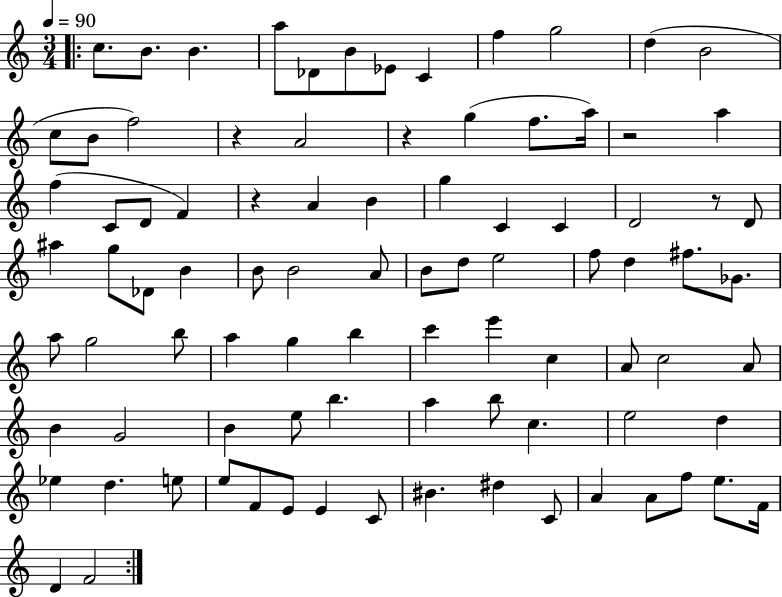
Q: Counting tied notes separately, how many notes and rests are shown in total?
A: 90